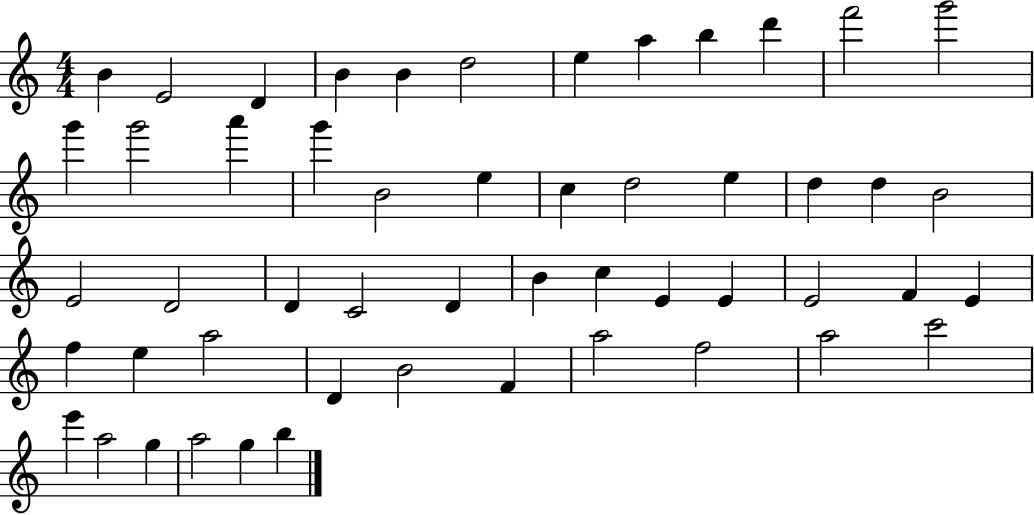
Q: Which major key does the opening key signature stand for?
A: C major